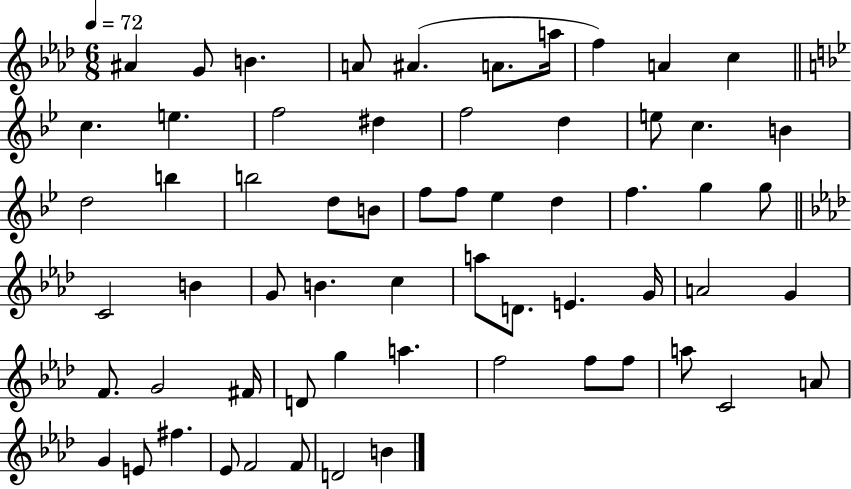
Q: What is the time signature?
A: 6/8